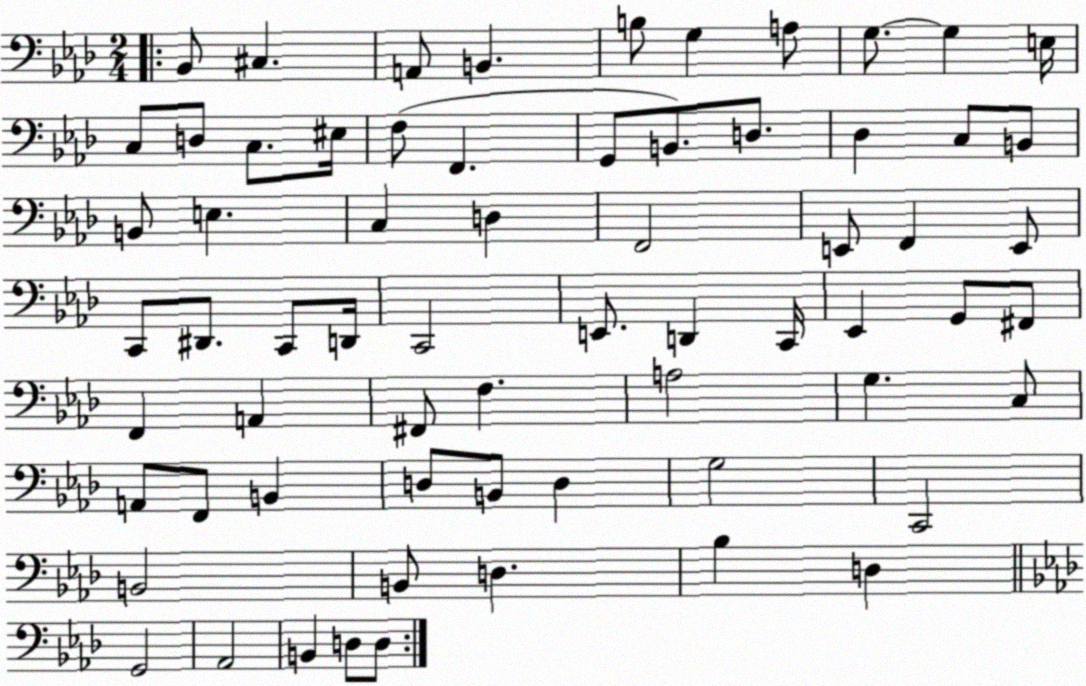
X:1
T:
M:2/4
L:1/8
K:Ab clef=bass
|: B,, ^C,3 | =A,, =B,,3 | =B, G,2 =A, | G,3/2- G,2 =E,/2 |
C, =D, C,3/2 ^E,/2 | (F, F,,3 | G,, =B,,3/2) =D,3/2 | D,2 C, =B,, |
=B,, =E,3 | C,2 =D,2 | F,,4 | =E,, F,,2 =E,, |
C,, ^D,,3/2 C,, =D,,/2 | C,,4 | =E,,3/2 =D,,2 C,,/2 | E,,2 G,, ^F,, |
F,,2 =A,,2 | ^F,, =F,3 | =A,4 | G,3 C, |
=A,, F,, =B,,2 | =D, =B,, =D,2 | G,4 | C,,4 |
=B,,4 | =B,, =D,3 | B,2 =D,2 ||
K:Ab clef=bass
G,,4 | A,,4 | =B,,2 =D, =D, :|